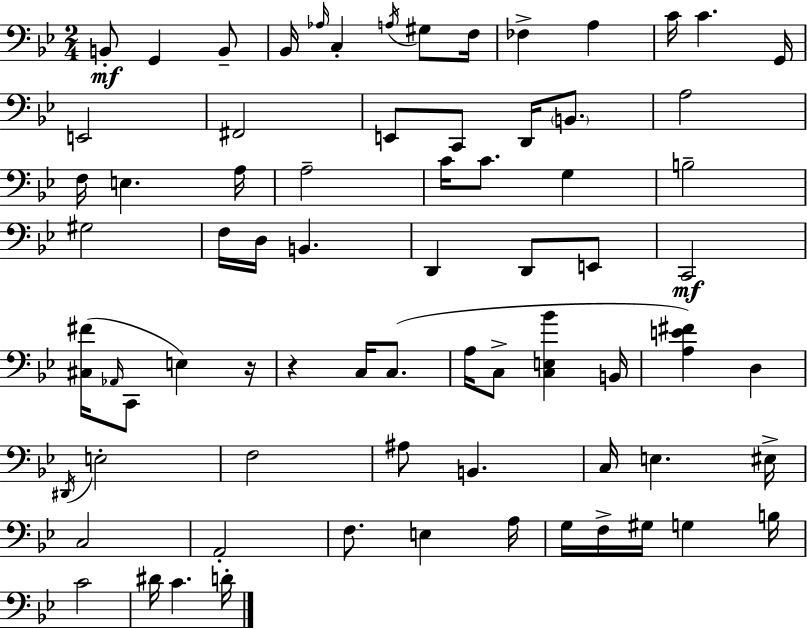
{
  \clef bass
  \numericTimeSignature
  \time 2/4
  \key bes \major
  b,8-.\mf g,4 b,8-- | bes,16 \grace { aes16 } c4-. \acciaccatura { a16 } gis8 f16 | fes4-> a4 | c'16 c'4. g,16 | \break e,2 | fis,2 | e,8 c,8 d,16 \parenthesize b,8. | a2 | \break f16 e4. a16 | a2-- | c'16 c'8. g4 | b2-- | \break gis2 | f16 d16 b,4. | d,4 d,8 e,8 | c,2\mf | \break <cis fis'>16( \grace { aes,16 } c,8 e4) r16 | r4 c16 c8.( | a16 c8-> <c e bes'>4 b,16 | <a e' fis'>4) d4 | \break \acciaccatura { dis,16 } e2-. | f2 | ais8 b,4. | c16 e4. eis16-> | \break c2 | a,2-. | f8. e4 a16 | g16 f16-> gis16 g4 b16 | \break c'2 | dis'16 c'4. d'16-. | \bar "|."
}